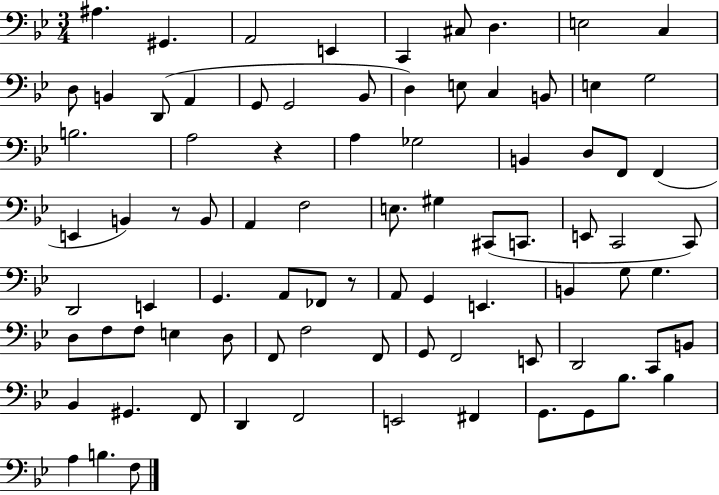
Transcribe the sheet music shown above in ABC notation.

X:1
T:
M:3/4
L:1/8
K:Bb clef=bass
^A,3 ^G,,3 | A,,4 =E,,2 | C,,2 ^C, D,3 | =E,4 C,2 |
D, =B,,2 (D,, A,,2 | G,, G,,4 B,, | D,2) =E, C,2 =B,, | =E,2 G,4 |
=B,6 | A,4 z2 | A,2 _G,4 | =B,,2 D, F,, (F,,2 |
=E,,2 =B,,2) z =B,, | A,,2 F,4 | =E,3/2 ^G,2 (^C,, =C,,3/2 | =E,, C,,4 C,,) |
D,,4 =E,,2 | G,,3 A,, _F,, z | A,, G,,2 =E,,3 | =B,,2 G, G,3 |
D, F, F, =E,2 D, | F,, F,4 F,, | G,, F,,4 =E,, | D,,4 C,, =B,, |
B,,2 ^G,,3 F,, | D,,2 F,,4 | =E,,4 ^F,,2 | G,,3/2 G,, B,3/2 B,2 |
A,2 =B,3 F, |]